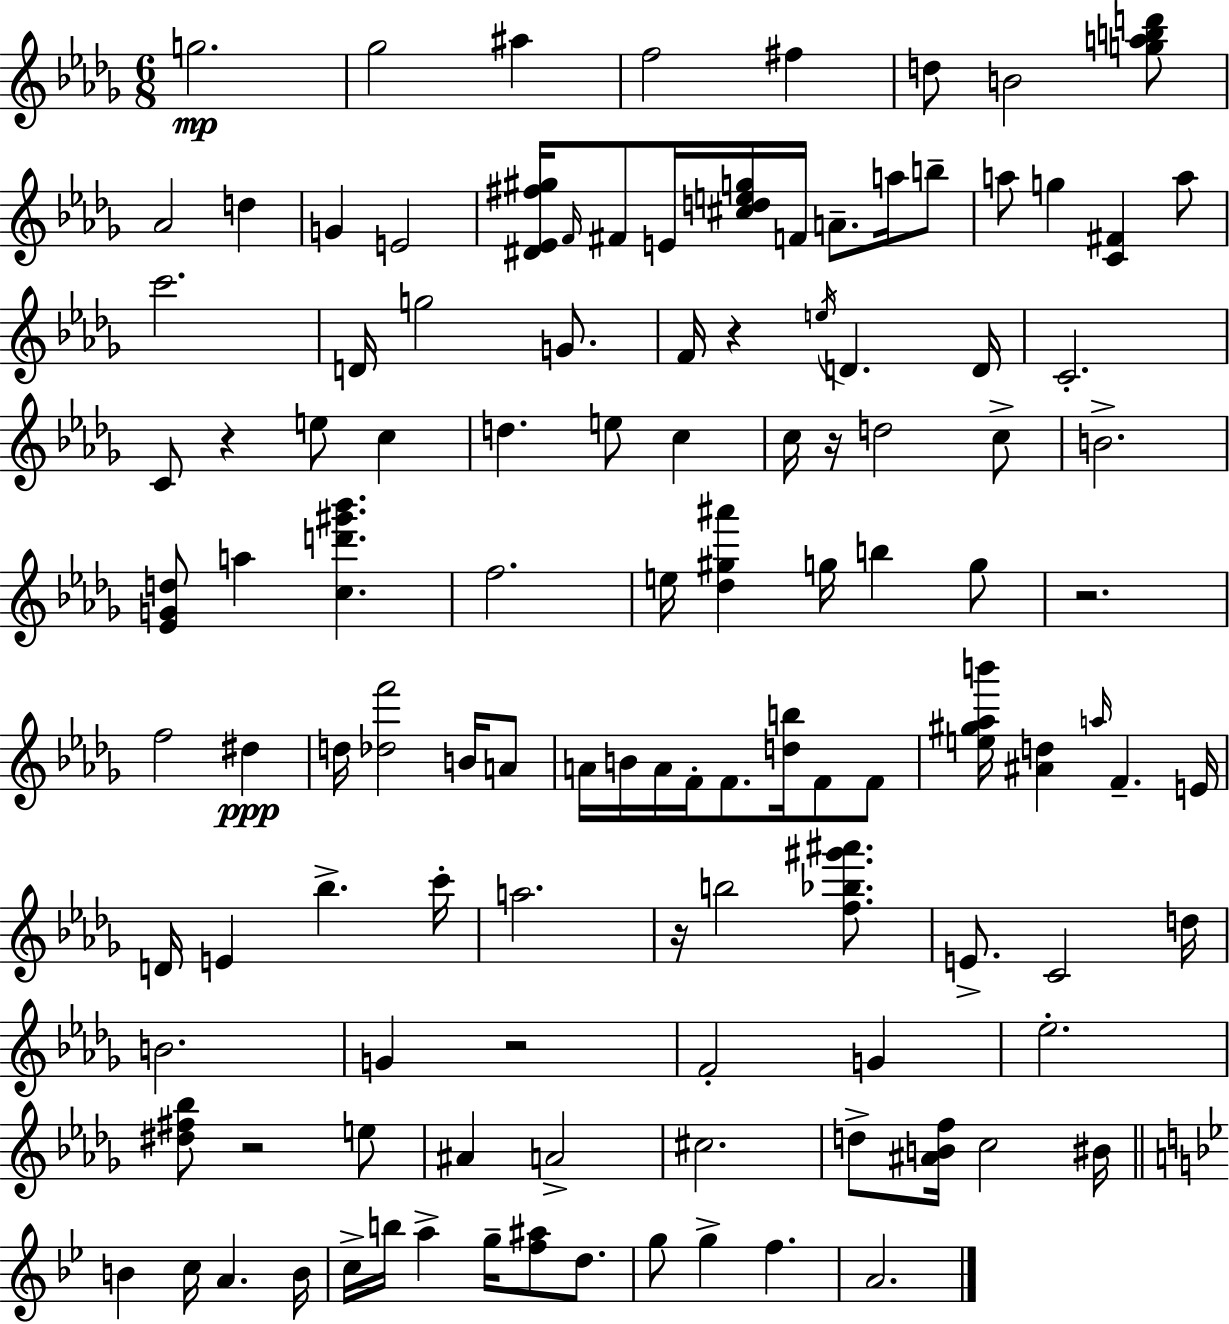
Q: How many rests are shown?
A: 7